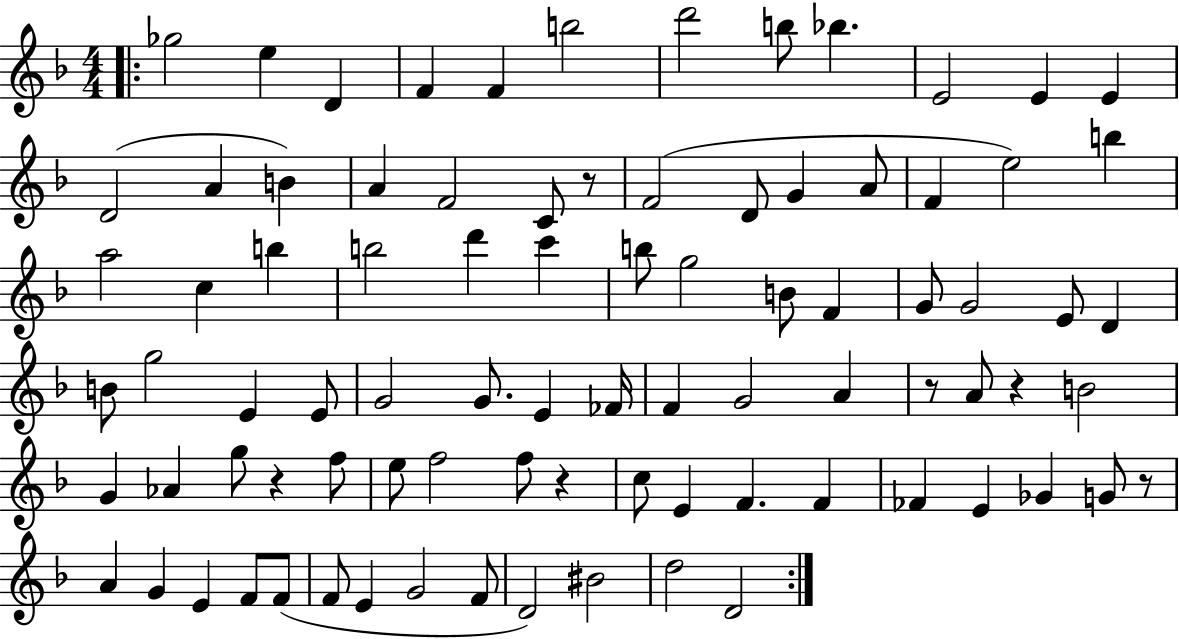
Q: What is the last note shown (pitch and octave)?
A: D4